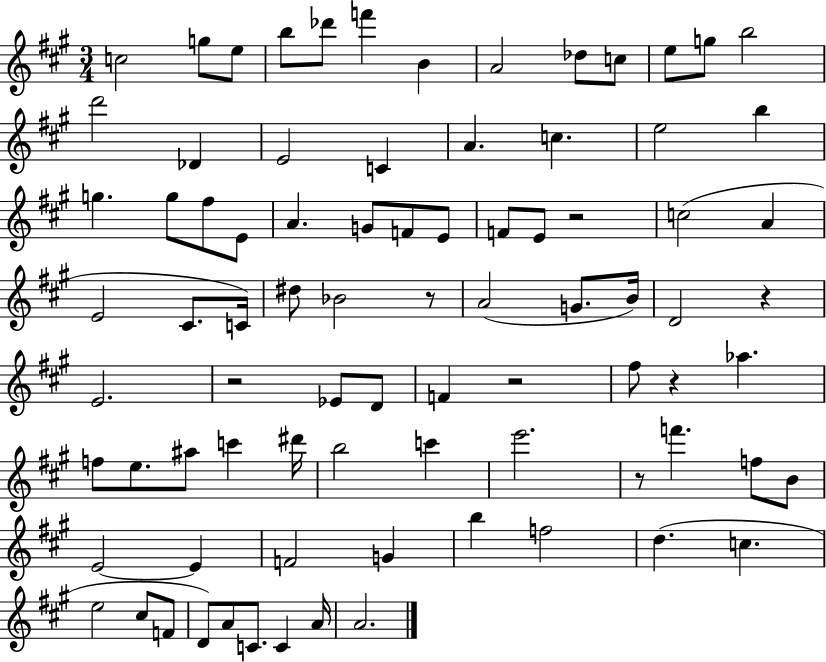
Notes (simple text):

C5/h G5/e E5/e B5/e Db6/e F6/q B4/q A4/h Db5/e C5/e E5/e G5/e B5/h D6/h Db4/q E4/h C4/q A4/q. C5/q. E5/h B5/q G5/q. G5/e F#5/e E4/e A4/q. G4/e F4/e E4/e F4/e E4/e R/h C5/h A4/q E4/h C#4/e. C4/s D#5/e Bb4/h R/e A4/h G4/e. B4/s D4/h R/q E4/h. R/h Eb4/e D4/e F4/q R/h F#5/e R/q Ab5/q. F5/e E5/e. A#5/e C6/q D#6/s B5/h C6/q E6/h. R/e F6/q. F5/e B4/e E4/h E4/q F4/h G4/q B5/q F5/h D5/q. C5/q. E5/h C#5/e F4/e D4/e A4/e C4/e. C4/q A4/s A4/h.